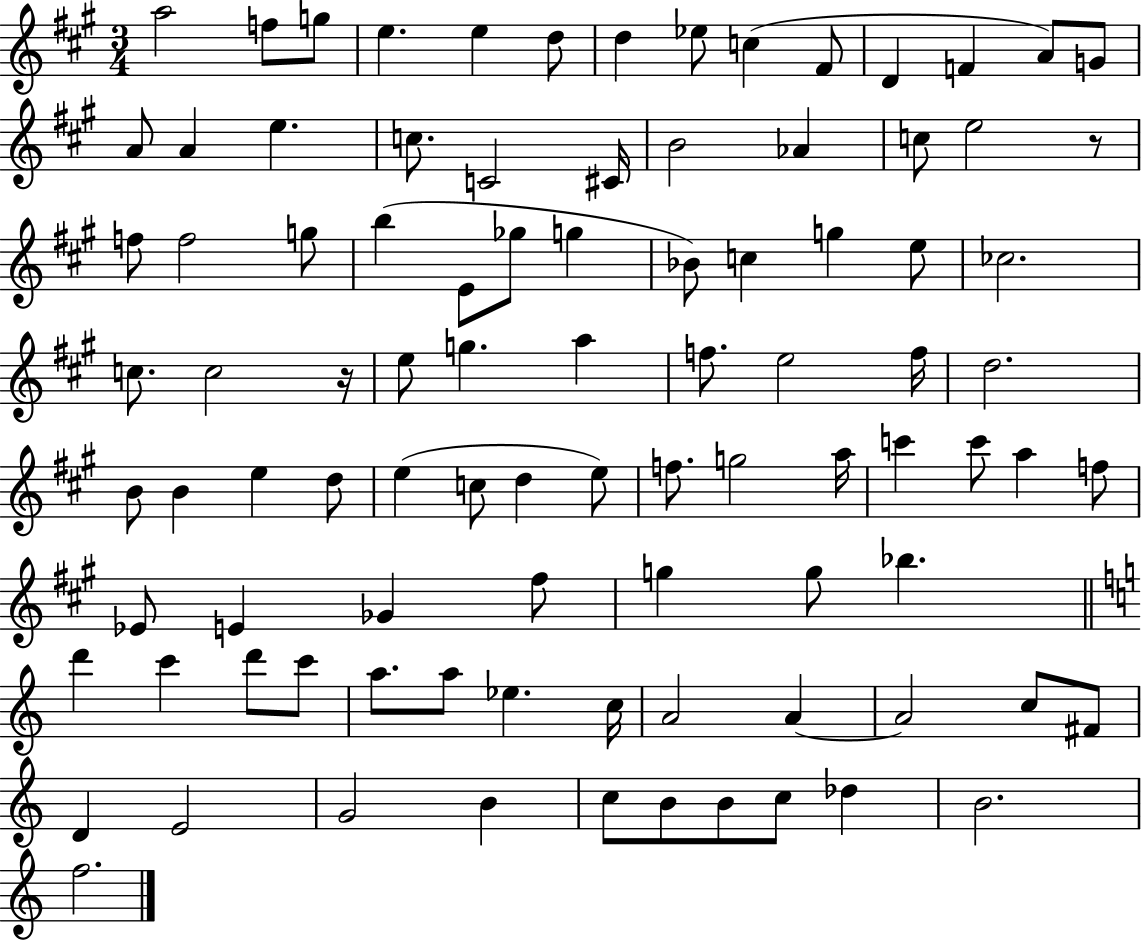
X:1
T:
M:3/4
L:1/8
K:A
a4 =f =g | e3 e2 d | d2 _e (=c2 F | D2 =F2 A) =G |
A A2 e3 | =c3/2 =C4 ^C/2 | B4 _A2 | =c e4 z |
=f =f4 =g | (b2 E _g =g2 | _B) =c2 =g2 e | _c6 |
=c3/2 =c4 z/2 | e =g3 a2 | =f3/2 e4 =f/2 | d6 |
B B2 e2 d | (e2 =c d2 e) | =f3/2 =g4 a/2 | =c'2 =c' a2 =f |
_E =E2 _G2 f | =g2 =g _b3 ||
K:C
d'2 c'2 d' c' | a3/2 a _e3 c/2 | A4 A2- | A4 c ^F |
D2 E4 | G4 B2 | c B B c _d2 | B6 |
f6 |]